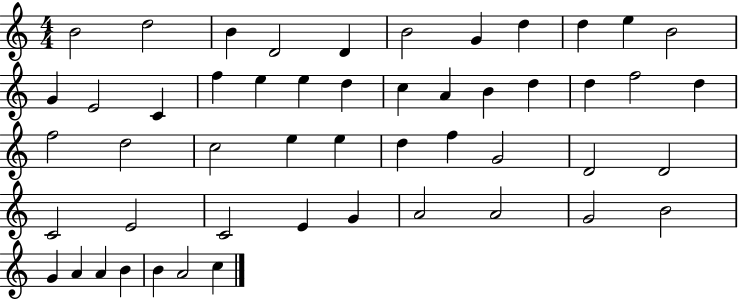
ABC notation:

X:1
T:
M:4/4
L:1/8
K:C
B4 d4 | B2 D4 D2 | B4 G2 d2 | d2 e2 B4 |
G2 E4 C2 | f2 e2 e2 d2 | c2 A2 B2 d2 | d2 f4 d2 |
f4 d4 | c4 e2 e2 | d2 f2 G4 | D4 D4 |
C4 E4 | C4 E2 G2 | A4 A4 | G4 B4 |
G2 A2 A2 B2 | B2 A4 c2 |]